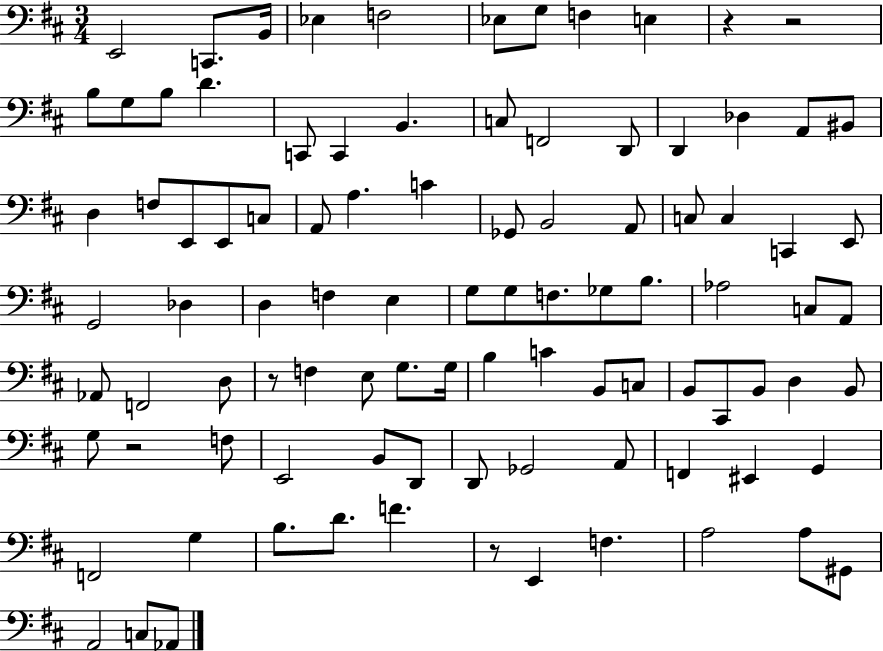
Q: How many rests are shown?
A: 5